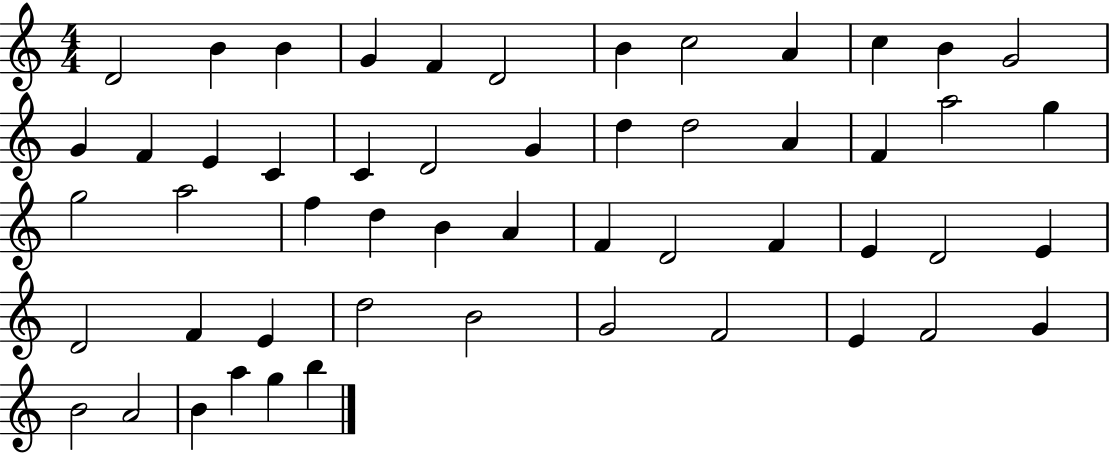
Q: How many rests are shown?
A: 0